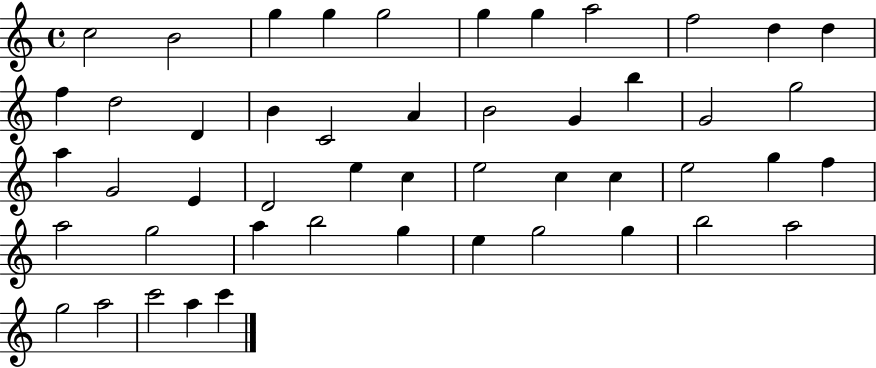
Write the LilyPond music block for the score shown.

{
  \clef treble
  \time 4/4
  \defaultTimeSignature
  \key c \major
  c''2 b'2 | g''4 g''4 g''2 | g''4 g''4 a''2 | f''2 d''4 d''4 | \break f''4 d''2 d'4 | b'4 c'2 a'4 | b'2 g'4 b''4 | g'2 g''2 | \break a''4 g'2 e'4 | d'2 e''4 c''4 | e''2 c''4 c''4 | e''2 g''4 f''4 | \break a''2 g''2 | a''4 b''2 g''4 | e''4 g''2 g''4 | b''2 a''2 | \break g''2 a''2 | c'''2 a''4 c'''4 | \bar "|."
}